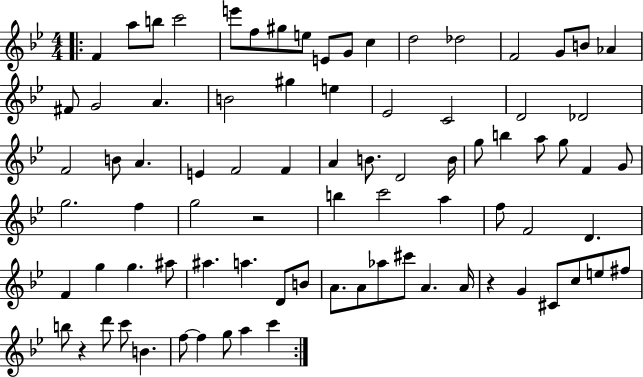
F4/q A5/e B5/e C6/h E6/e F5/e G#5/e E5/e E4/e G4/e C5/q D5/h Db5/h F4/h G4/e B4/e Ab4/q F#4/e G4/h A4/q. B4/h G#5/q E5/q Eb4/h C4/h D4/h Db4/h F4/h B4/e A4/q. E4/q F4/h F4/q A4/q B4/e. D4/h B4/s G5/e B5/q A5/e G5/e F4/q G4/e G5/h. F5/q G5/h R/h B5/q C6/h A5/q F5/e F4/h D4/q. F4/q G5/q G5/q. A#5/e A#5/q. A5/q. D4/e B4/e A4/e. A4/e Ab5/e C#6/e A4/q. A4/s R/q G4/q C#4/e C5/e E5/e F#5/e B5/e R/q D6/e C6/e B4/q. F5/e F5/q G5/e A5/q C6/q